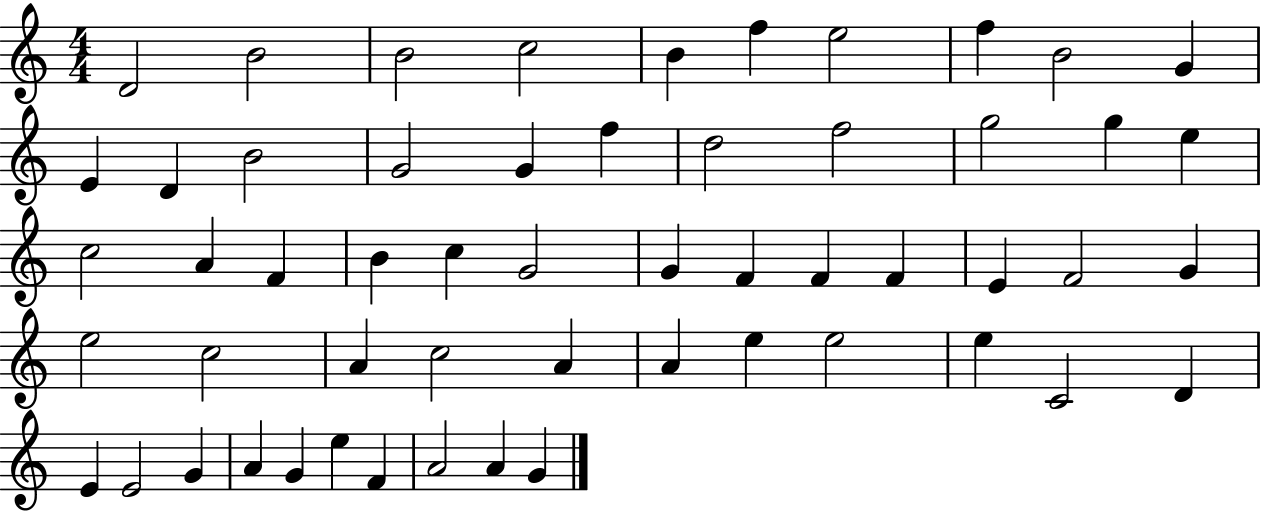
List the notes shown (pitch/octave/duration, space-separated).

D4/h B4/h B4/h C5/h B4/q F5/q E5/h F5/q B4/h G4/q E4/q D4/q B4/h G4/h G4/q F5/q D5/h F5/h G5/h G5/q E5/q C5/h A4/q F4/q B4/q C5/q G4/h G4/q F4/q F4/q F4/q E4/q F4/h G4/q E5/h C5/h A4/q C5/h A4/q A4/q E5/q E5/h E5/q C4/h D4/q E4/q E4/h G4/q A4/q G4/q E5/q F4/q A4/h A4/q G4/q